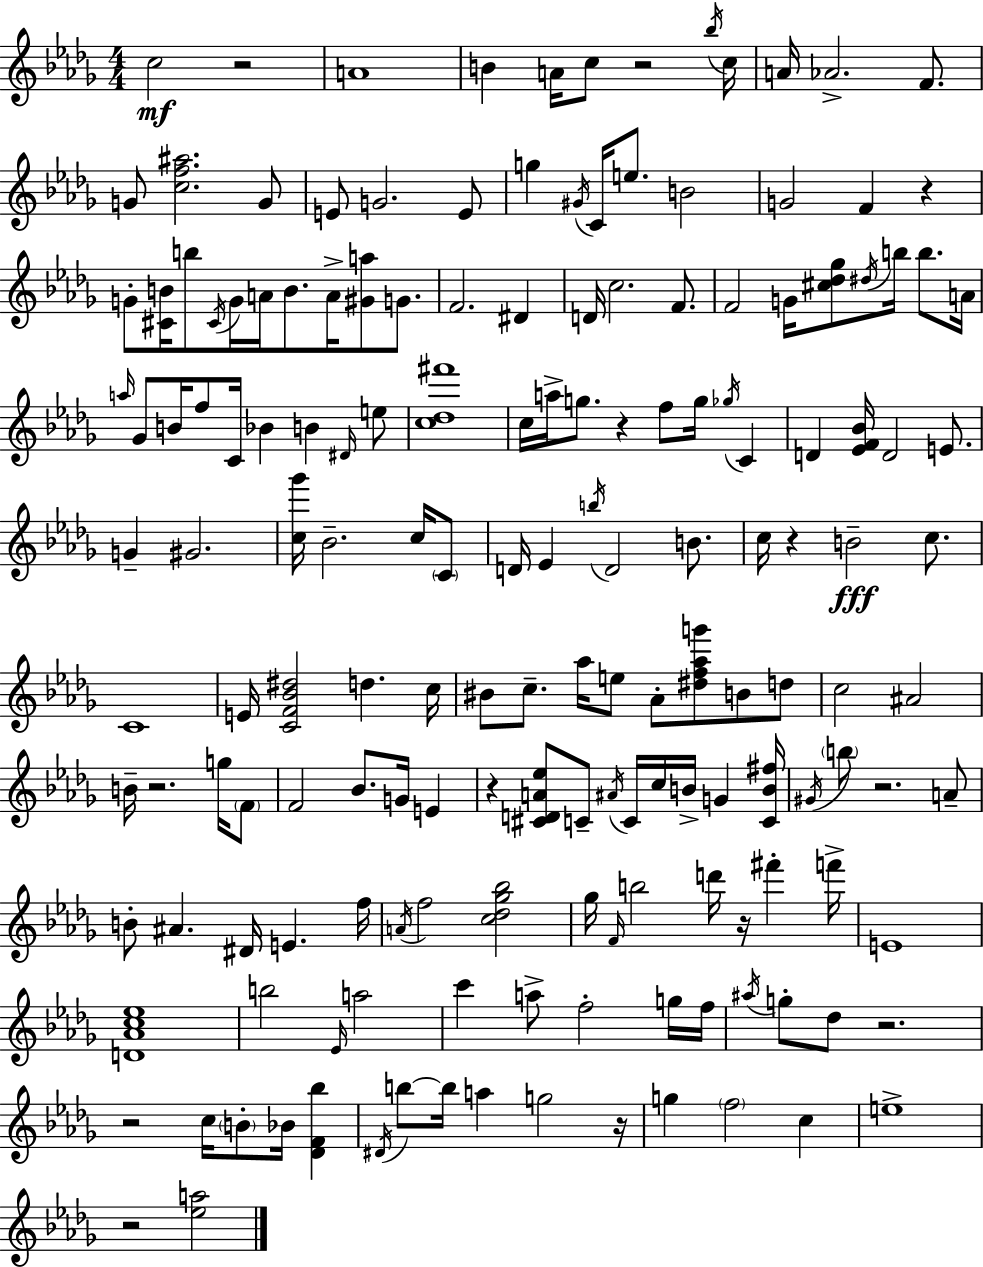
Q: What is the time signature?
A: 4/4